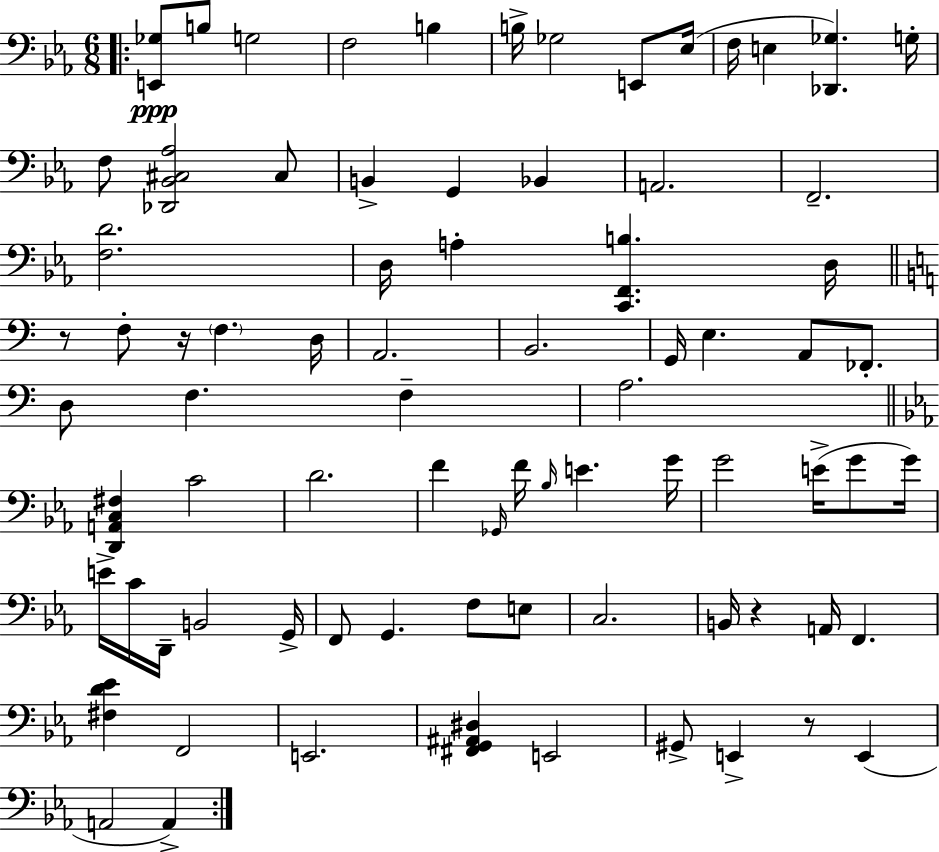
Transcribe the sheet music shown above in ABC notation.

X:1
T:
M:6/8
L:1/8
K:Cm clef=bass
|: !ppp![=E,,_G,] =B, =G,4 | F,4 =B,2 | !accent!=B,/2 _G,4 =E,, (_E,/2 | F,/2 =E,2 [_D,,_G,]3) .=G,/2 |
F, [_D,,B,,^C,A,]4 ^C, | !accent!=B,,2 G,,2 _B,,2 | =A,,6 | !tenuto!F,,6 |
[F,D]6 | D,/2 .=A,2 [C,,F,,=B,]3 D,/2 ||
K:C clef=bass
z .F, z/2 F,3 D,/2 | A,,6 | B,,6 | G,,/2 E,3 A,, ._F,,3/2 |
D, F,3 !tenuto!F,2 | A,6 ||
K:Cm clef=bass
[D,,=A,,C,^F,]2 C4 | D6 | F2 {_G,,/2} F/2 {B,/2} =E3 =G/2 | G4 (!accent!=E/2 G G/2) |
!accent!=E/2 C/2 !tenuto!D,,/2 =B,,4 !accent!G,,/2 | F,, G,,3 F, =E, | C,6 | =B,,/2 z2 =A,,/2 F,,3 |
[^F,DE]2 =F,,4 | =E,,6 | [^F,,G,,^A,,^D,]2 =E,,4 | !accent!^G,, !accent!=E,,2 z (=E,,2 |
=A,,4 !accent!=A,,2) :|